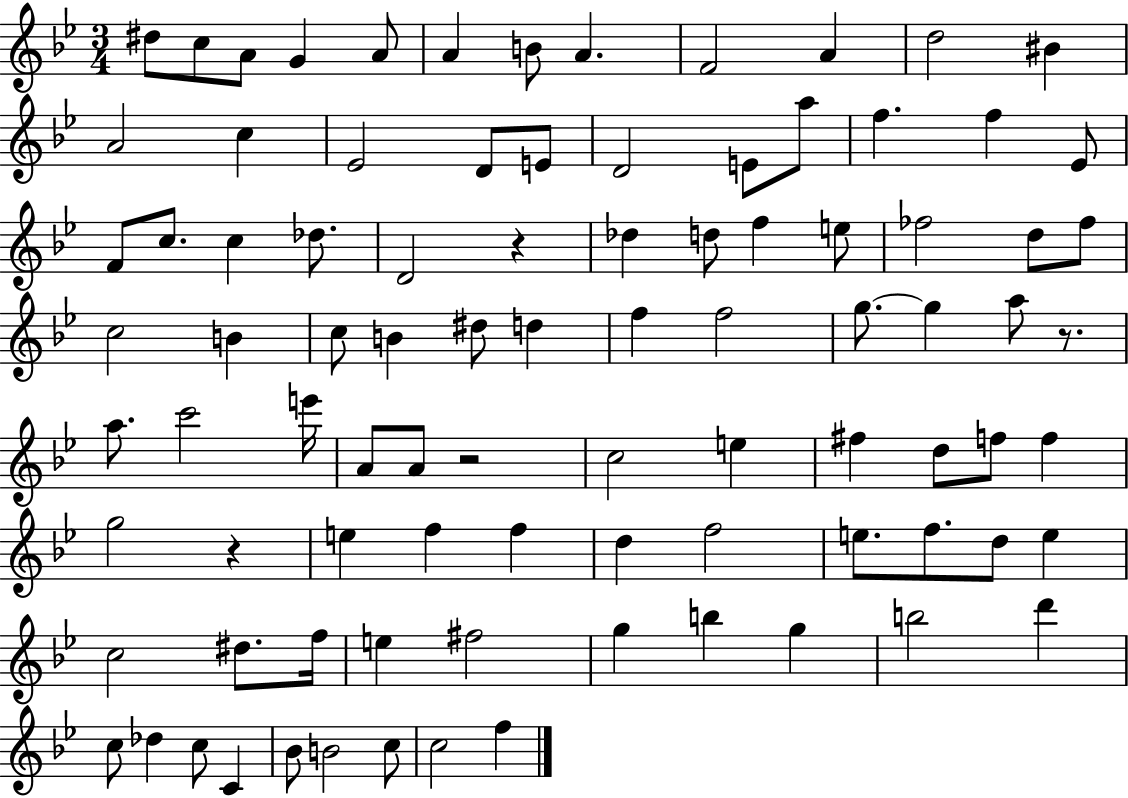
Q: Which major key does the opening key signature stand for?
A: Bb major